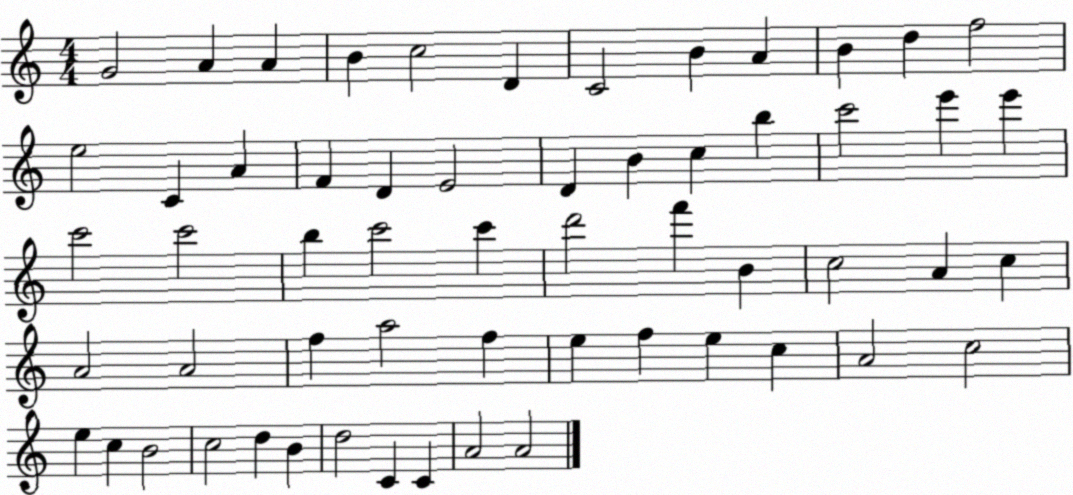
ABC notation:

X:1
T:
M:4/4
L:1/8
K:C
G4 A2 A2 | B2 c4 D2 | C4 B2 A2 | B2 d2 f4 |
e4 C2 A2 | F2 D2 E4 | D2 B2 c2 b2 | c'4 e'2 e'2 |
c'4 c'4 | b2 c'4 c'2 | d'4 f'2 B2 | c4 A2 c2 |
A4 A4 | f2 a4 f2 | e2 f2 e2 c2 | A4 c4 |
e2 c2 B4 | c4 d2 B2 | d4 C2 C2 | A4 A4 |]